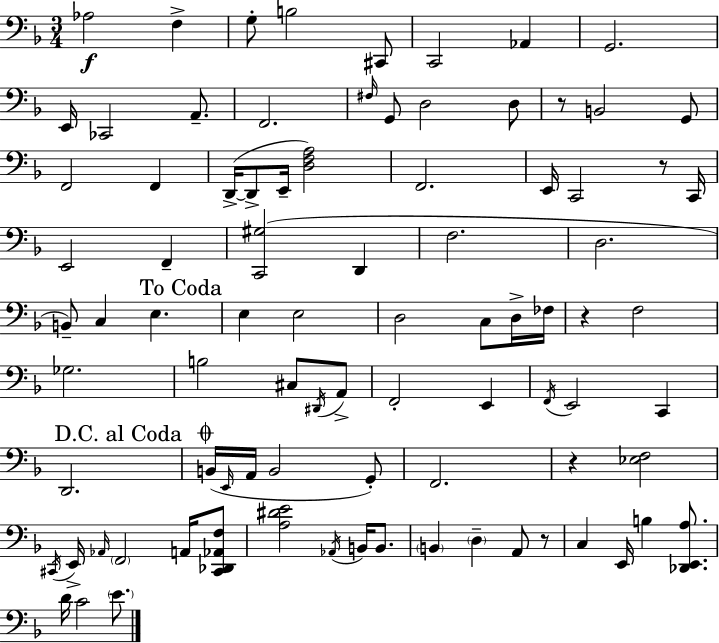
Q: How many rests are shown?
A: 5